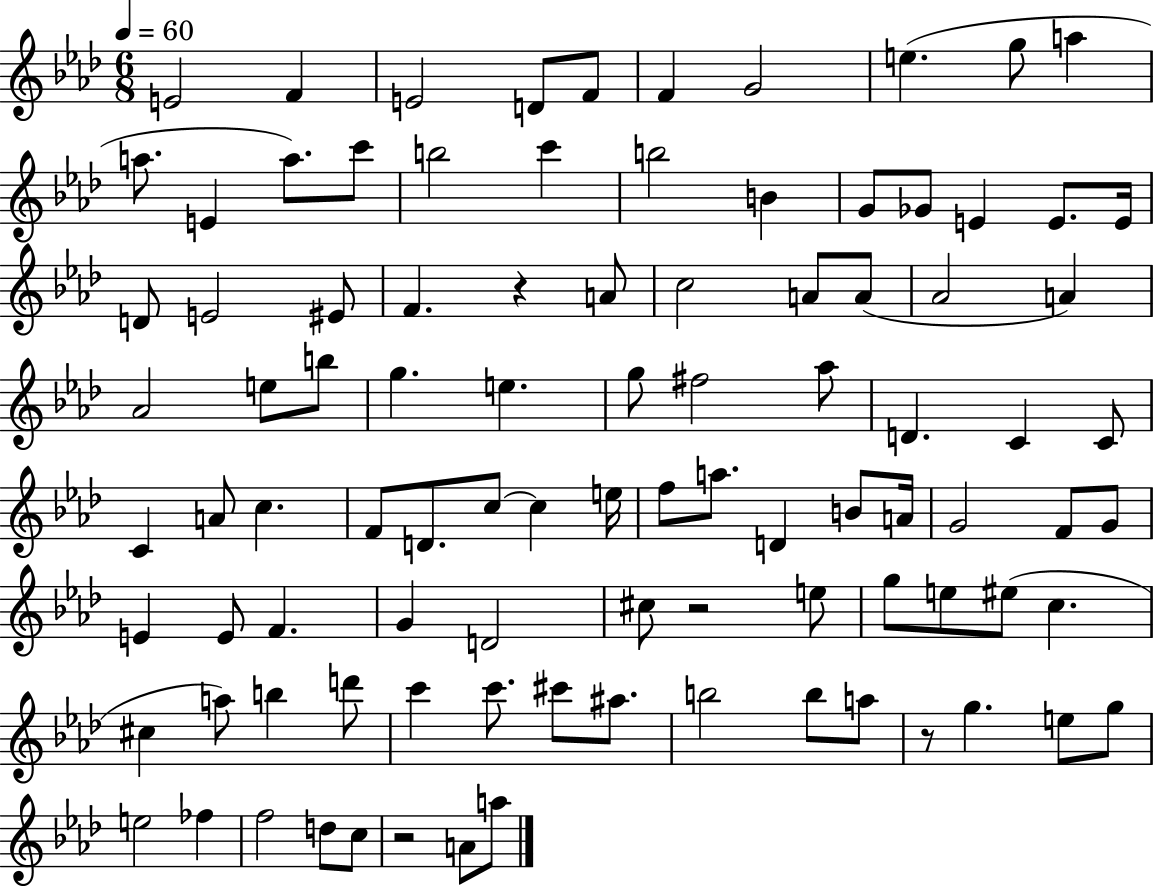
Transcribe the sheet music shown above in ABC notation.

X:1
T:
M:6/8
L:1/8
Q:1/4=60
K:Ab
=E4 F2 | =E4 =D F | F2 G4 | (=e3 g =a2 |
=a3/2 =E2 =a3/2) c' | =b4 c'2 | =b4 =B2 | G _G =E2 =E3/2 =E/2 |
=D =E4 ^E | F3 z2 =A | c4 =A (=A | A4 =A2) |
A4 =e =b | g3 =e3 | g ^f4 a | =D3 C2 C |
C2 =A c3 | F =D3/2 c- c2 =e/2 | f =a3/2 =D2 =B =A/2 | G4 F G |
=E2 =E F3 | G2 =D4 | ^c z4 =e | g =e (^e c3 |
^c2 =a) =b2 =d' | c'2 c'3/2 ^c' ^a3/2 | =b4 =b =a | z g3 =e g |
=e4 _f2 | f4 =d c | z4 =A =a |]